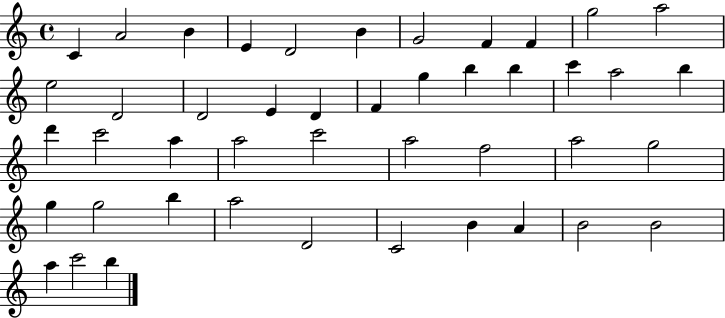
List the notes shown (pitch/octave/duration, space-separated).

C4/q A4/h B4/q E4/q D4/h B4/q G4/h F4/q F4/q G5/h A5/h E5/h D4/h D4/h E4/q D4/q F4/q G5/q B5/q B5/q C6/q A5/h B5/q D6/q C6/h A5/q A5/h C6/h A5/h F5/h A5/h G5/h G5/q G5/h B5/q A5/h D4/h C4/h B4/q A4/q B4/h B4/h A5/q C6/h B5/q